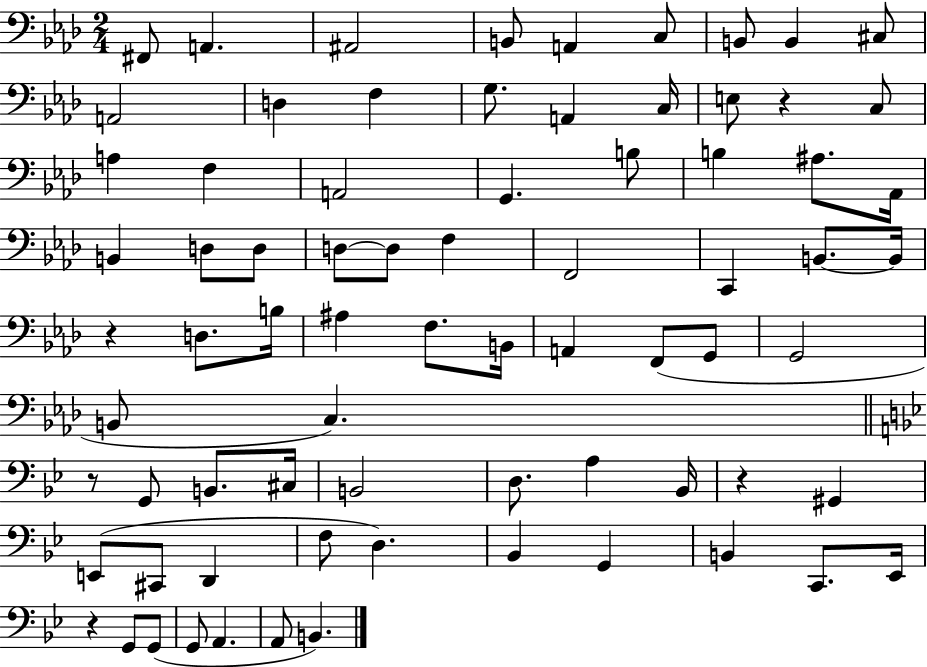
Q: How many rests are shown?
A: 5